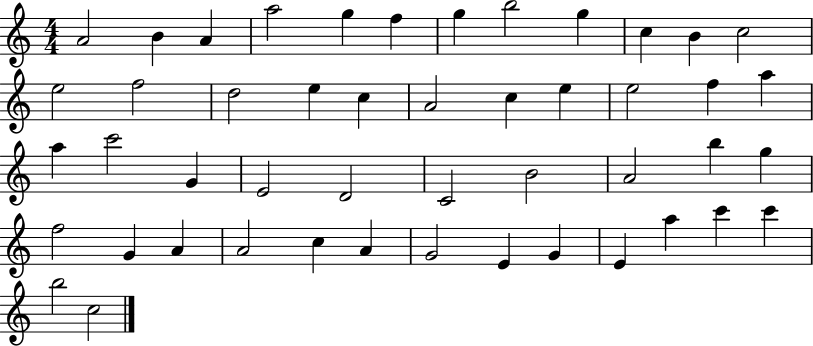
{
  \clef treble
  \numericTimeSignature
  \time 4/4
  \key c \major
  a'2 b'4 a'4 | a''2 g''4 f''4 | g''4 b''2 g''4 | c''4 b'4 c''2 | \break e''2 f''2 | d''2 e''4 c''4 | a'2 c''4 e''4 | e''2 f''4 a''4 | \break a''4 c'''2 g'4 | e'2 d'2 | c'2 b'2 | a'2 b''4 g''4 | \break f''2 g'4 a'4 | a'2 c''4 a'4 | g'2 e'4 g'4 | e'4 a''4 c'''4 c'''4 | \break b''2 c''2 | \bar "|."
}